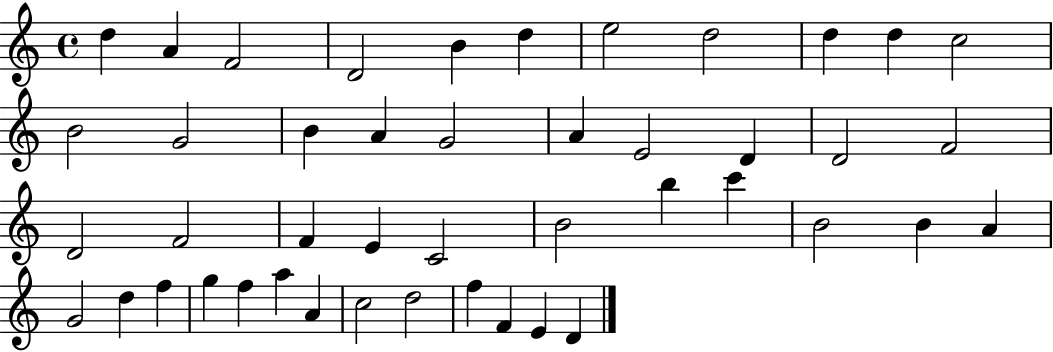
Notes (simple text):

D5/q A4/q F4/h D4/h B4/q D5/q E5/h D5/h D5/q D5/q C5/h B4/h G4/h B4/q A4/q G4/h A4/q E4/h D4/q D4/h F4/h D4/h F4/h F4/q E4/q C4/h B4/h B5/q C6/q B4/h B4/q A4/q G4/h D5/q F5/q G5/q F5/q A5/q A4/q C5/h D5/h F5/q F4/q E4/q D4/q